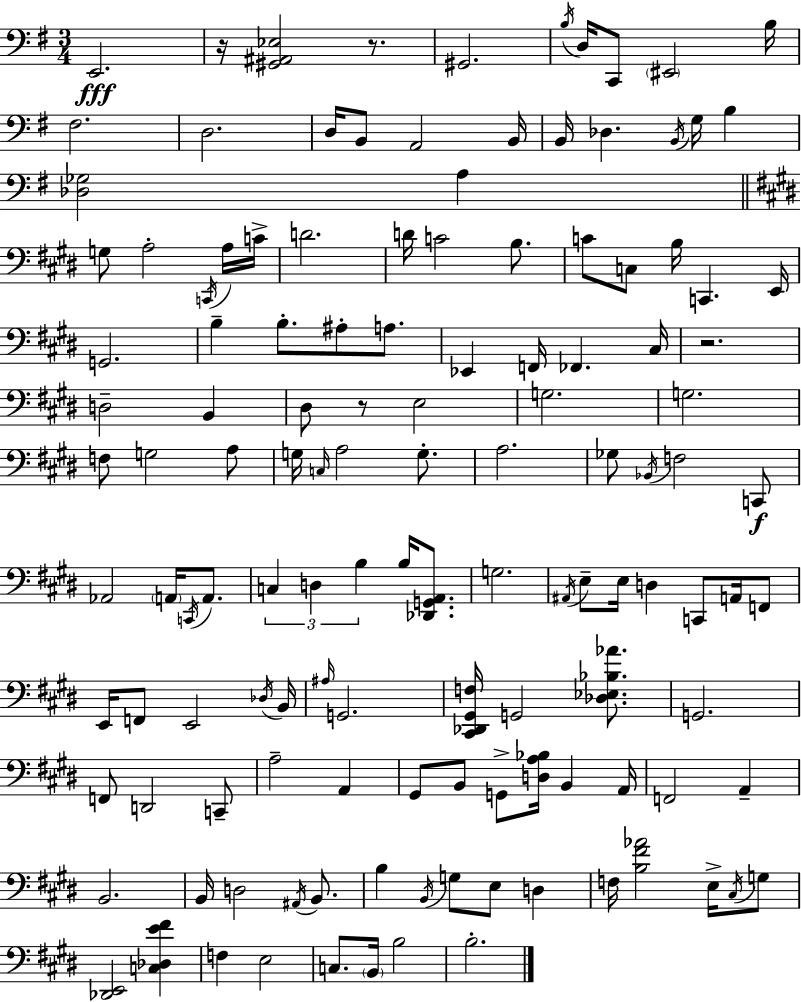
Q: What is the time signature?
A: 3/4